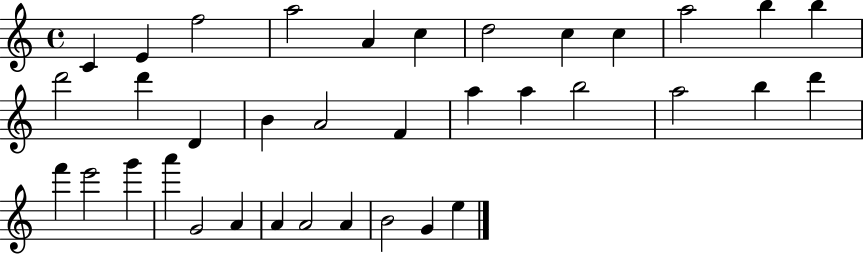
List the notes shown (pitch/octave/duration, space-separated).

C4/q E4/q F5/h A5/h A4/q C5/q D5/h C5/q C5/q A5/h B5/q B5/q D6/h D6/q D4/q B4/q A4/h F4/q A5/q A5/q B5/h A5/h B5/q D6/q F6/q E6/h G6/q A6/q G4/h A4/q A4/q A4/h A4/q B4/h G4/q E5/q